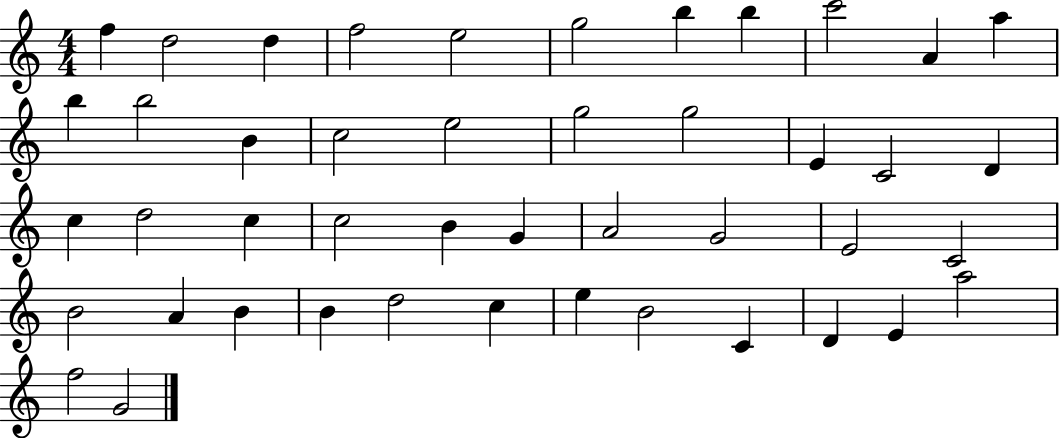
{
  \clef treble
  \numericTimeSignature
  \time 4/4
  \key c \major
  f''4 d''2 d''4 | f''2 e''2 | g''2 b''4 b''4 | c'''2 a'4 a''4 | \break b''4 b''2 b'4 | c''2 e''2 | g''2 g''2 | e'4 c'2 d'4 | \break c''4 d''2 c''4 | c''2 b'4 g'4 | a'2 g'2 | e'2 c'2 | \break b'2 a'4 b'4 | b'4 d''2 c''4 | e''4 b'2 c'4 | d'4 e'4 a''2 | \break f''2 g'2 | \bar "|."
}